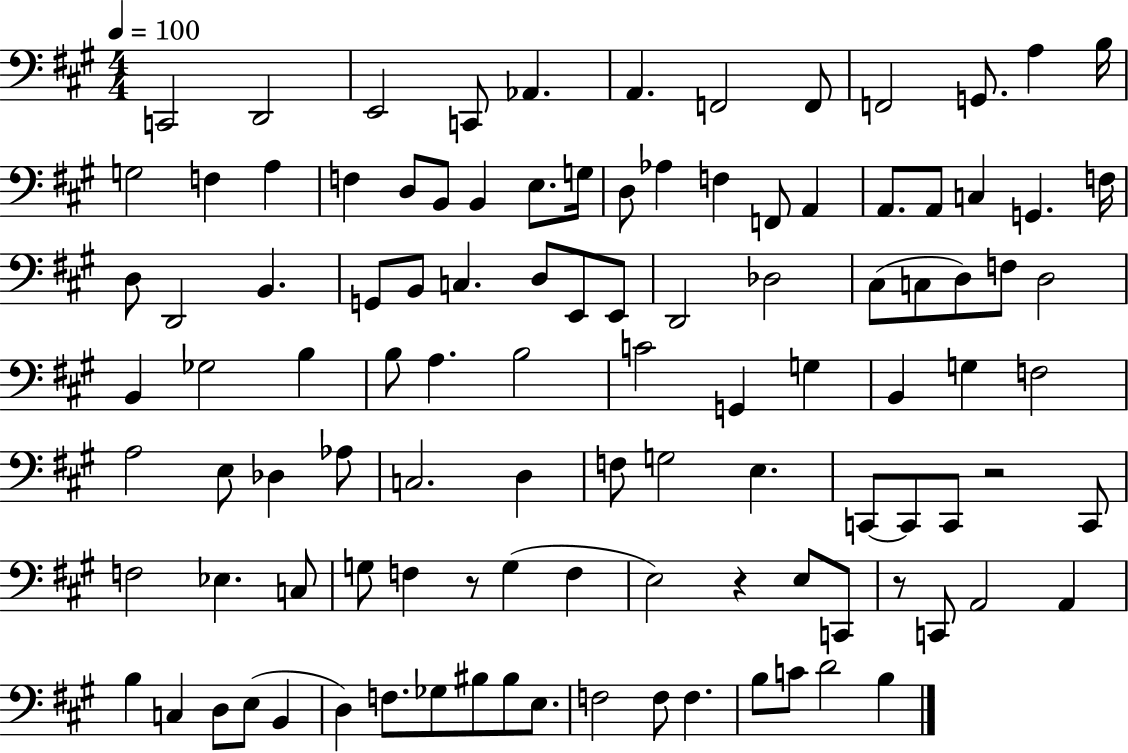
C2/h D2/h E2/h C2/e Ab2/q. A2/q. F2/h F2/e F2/h G2/e. A3/q B3/s G3/h F3/q A3/q F3/q D3/e B2/e B2/q E3/e. G3/s D3/e Ab3/q F3/q F2/e A2/q A2/e. A2/e C3/q G2/q. F3/s D3/e D2/h B2/q. G2/e B2/e C3/q. D3/e E2/e E2/e D2/h Db3/h C#3/e C3/e D3/e F3/e D3/h B2/q Gb3/h B3/q B3/e A3/q. B3/h C4/h G2/q G3/q B2/q G3/q F3/h A3/h E3/e Db3/q Ab3/e C3/h. D3/q F3/e G3/h E3/q. C2/e C2/e C2/e R/h C2/e F3/h Eb3/q. C3/e G3/e F3/q R/e G3/q F3/q E3/h R/q E3/e C2/e R/e C2/e A2/h A2/q B3/q C3/q D3/e E3/e B2/q D3/q F3/e. Gb3/e B#3/e B#3/e E3/e. F3/h F3/e F3/q. B3/e C4/e D4/h B3/q